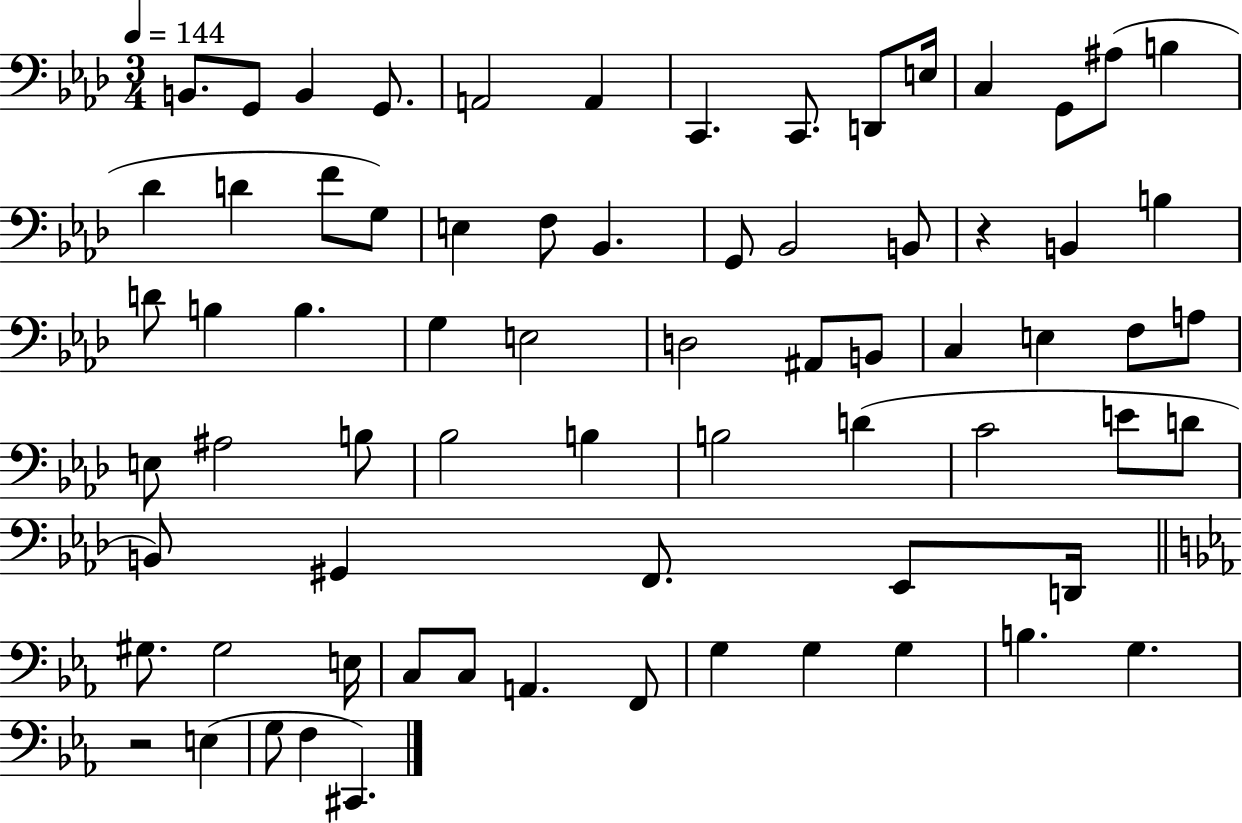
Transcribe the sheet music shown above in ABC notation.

X:1
T:
M:3/4
L:1/8
Q:1/4=144
K:Ab clef=bass
=B,,3/2 G,, =B,,2 G,,3/2 | =A,,4 =A,,2 | C,,3 C,,3/2 =D,, =E,/2 | C,2 G,, (^A, =B,2 |
D2 =D2 F G,) | =E,2 F, B,,3 | G,, B,,4 =B,, | z2 =B,,2 =B,2 |
=D =B,2 =B,3 | G,2 =E,4 | =D,4 ^A,, =B,, | C,2 =E,2 F, =A, |
=E, ^A,4 =B, | B,4 =B,2 | =B,4 (=D2 | C4 =E =D |
=B,,) ^G,,2 F,,3/2 E,, =D,,/2 ||
K:Eb clef=bass
^G,3/2 ^G,4 =E,/2 | C, C, =A,,3 F,, | G,2 G,2 G,2 | =B,3 G,3 |
z4 (=E,2 | G, F,2 ^C,,3) |]